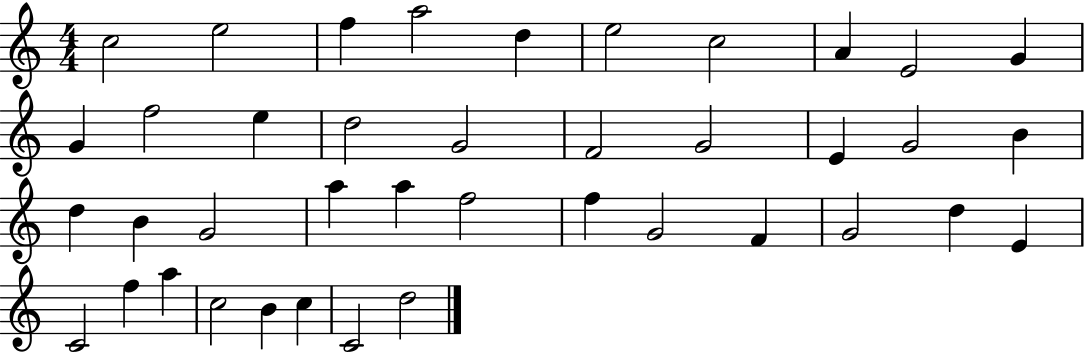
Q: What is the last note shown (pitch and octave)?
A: D5